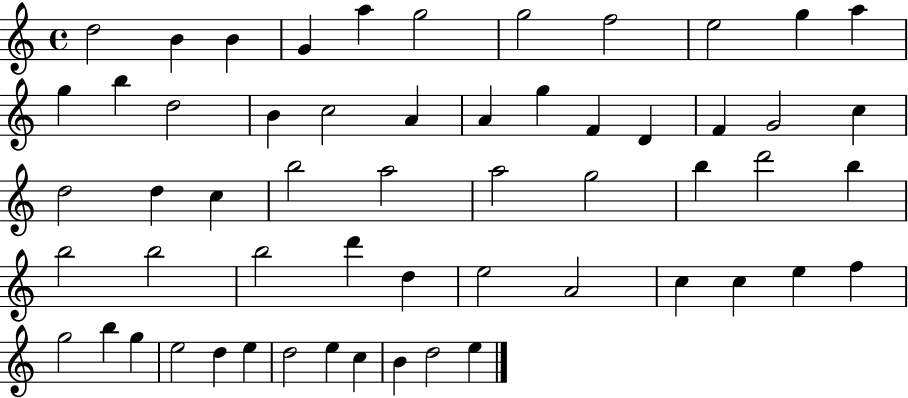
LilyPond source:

{
  \clef treble
  \time 4/4
  \defaultTimeSignature
  \key c \major
  d''2 b'4 b'4 | g'4 a''4 g''2 | g''2 f''2 | e''2 g''4 a''4 | \break g''4 b''4 d''2 | b'4 c''2 a'4 | a'4 g''4 f'4 d'4 | f'4 g'2 c''4 | \break d''2 d''4 c''4 | b''2 a''2 | a''2 g''2 | b''4 d'''2 b''4 | \break b''2 b''2 | b''2 d'''4 d''4 | e''2 a'2 | c''4 c''4 e''4 f''4 | \break g''2 b''4 g''4 | e''2 d''4 e''4 | d''2 e''4 c''4 | b'4 d''2 e''4 | \break \bar "|."
}